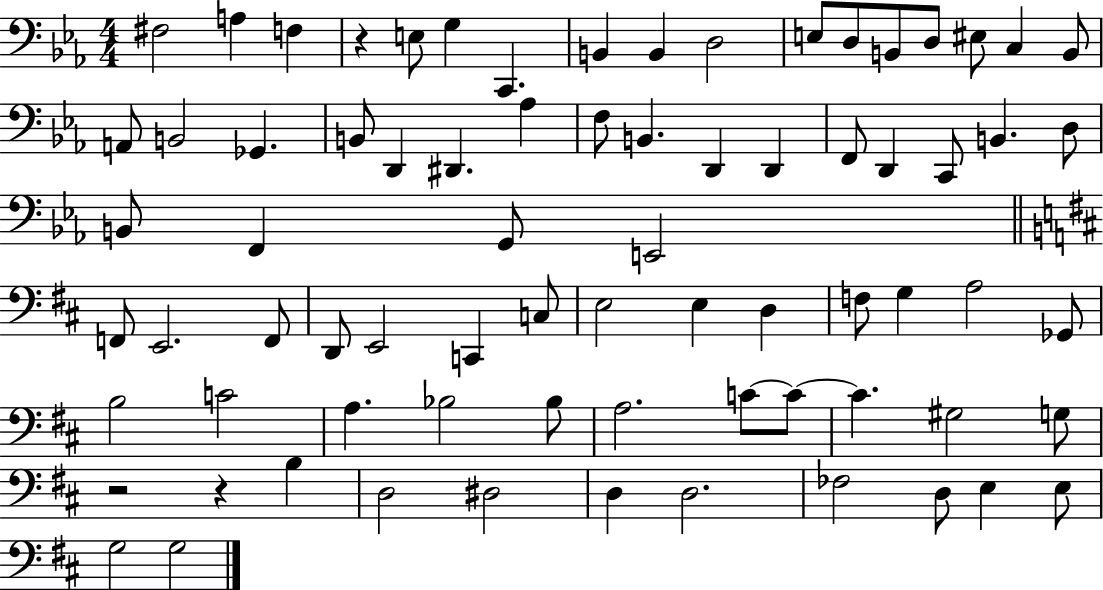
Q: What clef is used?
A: bass